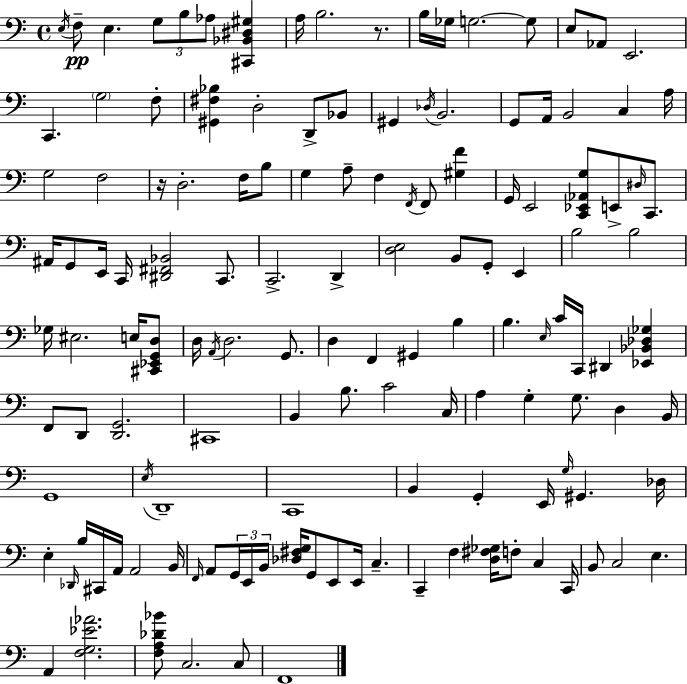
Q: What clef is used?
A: bass